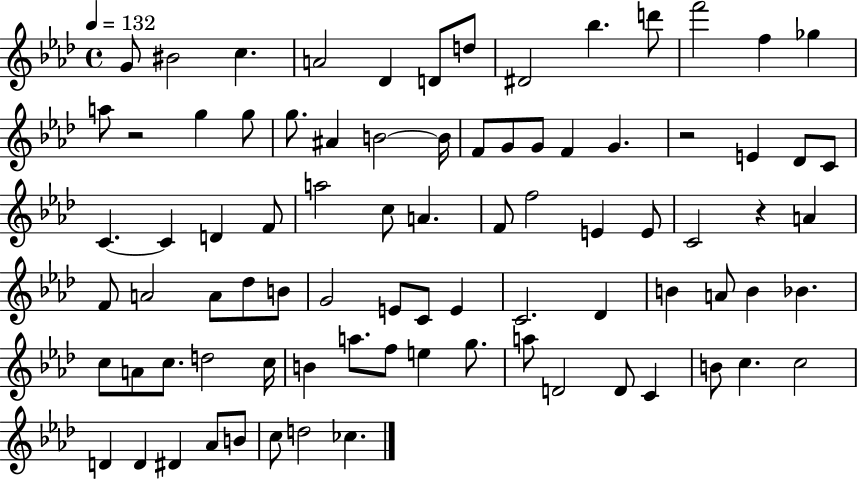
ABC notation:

X:1
T:
M:C
L:1/8
Q:1/4=132
K:Ab
G ^B4 c3 | =A4 D2 =D =d | ^D4 b3 =d' | f'4 f2 _g2 |
=a z4 g2 g | g3/2 ^A2 =B4- =B/2 | F G G F2 G3 | z4 =E2 D C |
C3- C2 =D2 F | =a4 c =A3 | F f4 =E2 =E | C4 z2 =A2 |
F =A4 =A d =B | G4 =E C =E2 | C6 D2 | =B2 =A =B2 _B3 |
c =A c3/2 =d4 c/2 | =B2 =a3/2 f =e2 g3/2 | =a =D4 =D C2 | =B c3 c4 |
=D2 =D2 ^D2 A =B | c =d4 _c3 |]